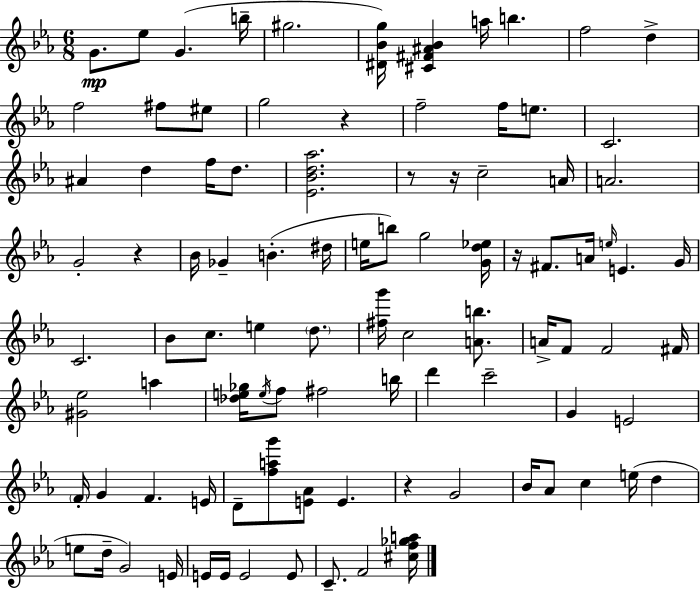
X:1
T:
M:6/8
L:1/8
K:Cm
!mp!G3/2 e (G3 !tenuto!=b/2 | ^g6 | [^DBg]/2) [^C^F^AB]2 =a/2 =b3 | f4 !accent!d2 |
f4 ^f ^e | g4 z2 | !tenuto!f4 f/2 =e3/2 | C6 |
^A2 d2 f/2 d3/2 | [EBda]6 | z z/2 !tenuto!c4 =A/2 | =A6 |
.G4 z2 | B/2 !tenuto!_G2 (.=B3 ^d/2 | =e/2 =b) g4 [Gd_e]/2 | z/2 ^F3/2 =A/2 {=e/2} =E3 G/2 |
C6 | B c3/2 =e2 d3/2 | [^fg']/2 c4 [=A=b]3/2 | !accent!=A/2 F F4 ^F/2 |
[^Ge]4 =a2 | [_d=e_g]/2 {/=e/2} f ^f4 =b/2 | d'2 !tenuto!c'4 | G2 =E4 |
.F/2 G2 F3 =E/2 | !tenuto!D [f=ag'] [=E_A] =E3 | z2 G4 | B/2 A c2 (=e/2 d2 |
=e !tenuto!d/2 G4) =E/2 | =E/2 =E/2 =E4 =E | !tenuto!C3/2 F4 [^cf_g=a]/2 |]